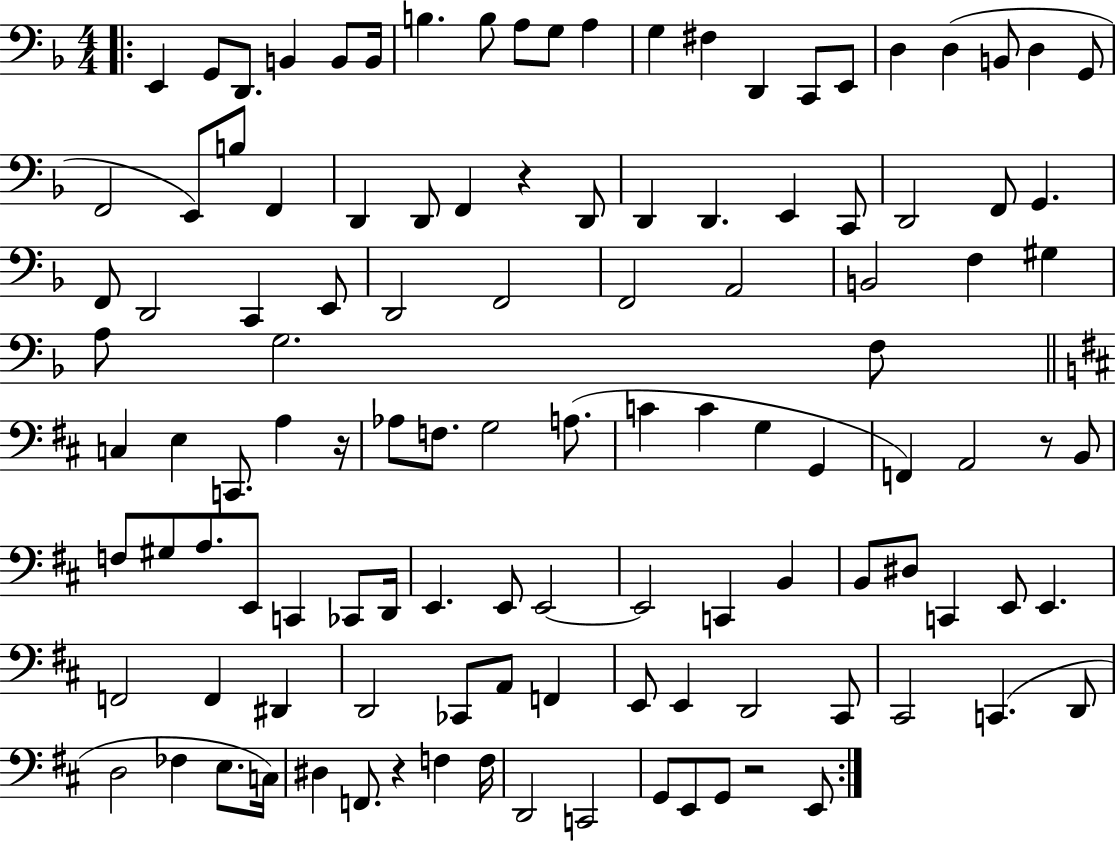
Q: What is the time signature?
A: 4/4